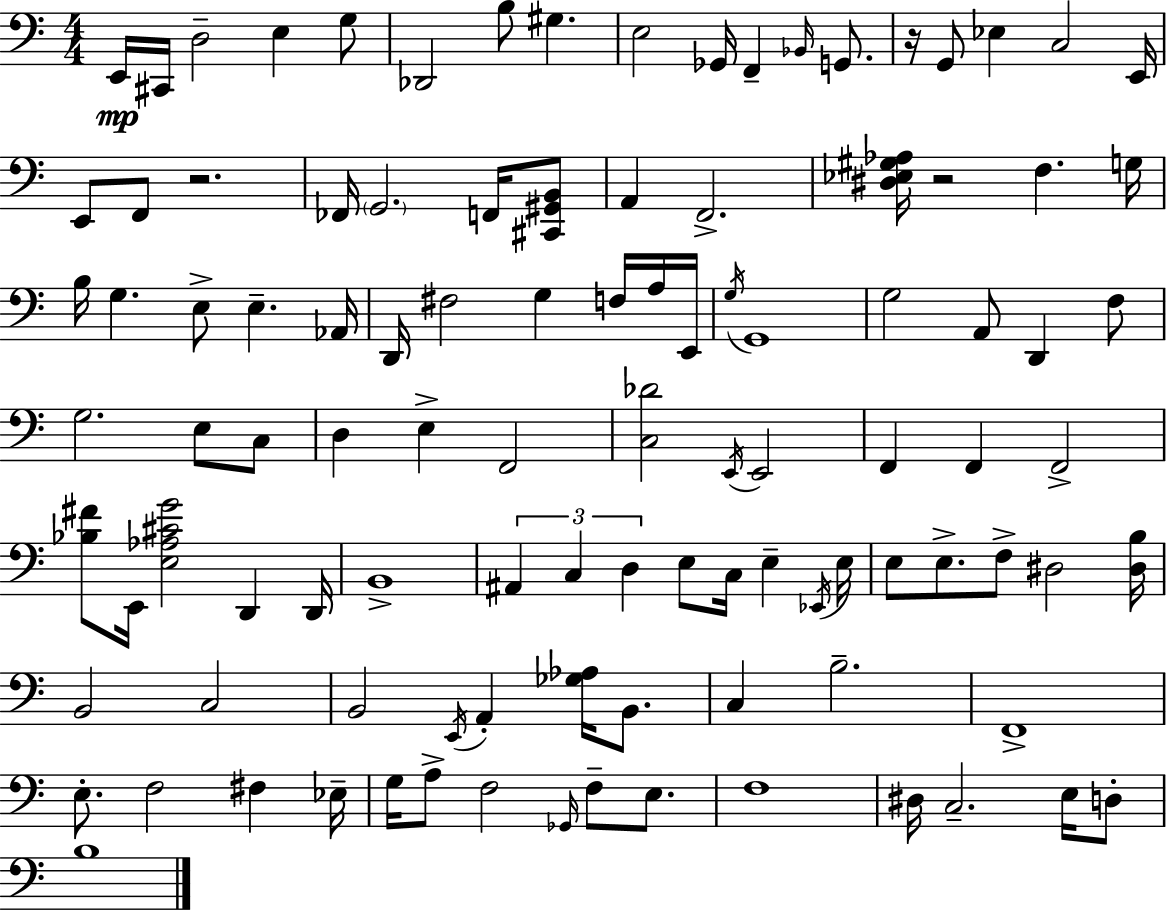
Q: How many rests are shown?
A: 3